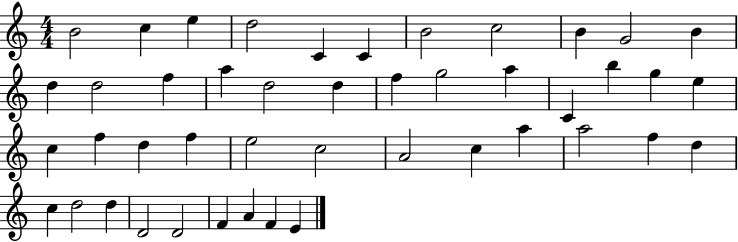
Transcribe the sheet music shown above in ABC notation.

X:1
T:
M:4/4
L:1/8
K:C
B4 c2 e2 | d4 C2 C2 | B4 c4 | B2 G4 B2 |
d2 d4 f2 | a2 d4 d2 | f2 g4 a2 | C2 b2 g2 e2 |
c2 f2 d2 f2 | e4 c4 | A4 c2 a2 | a4 f2 d2 |
c2 d4 d2 | D4 D4 | F2 A2 F2 E2 |]